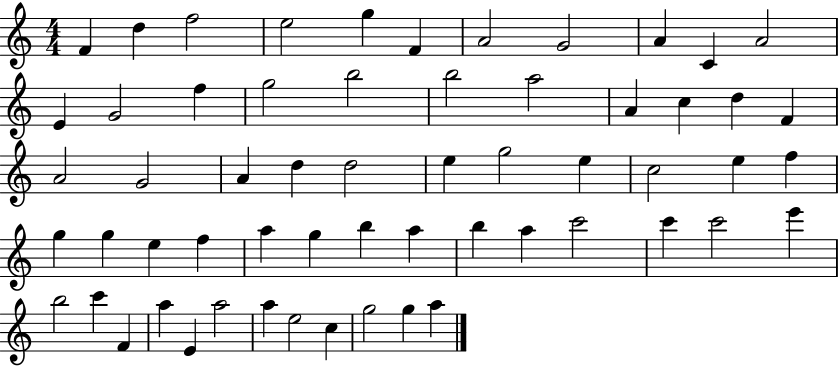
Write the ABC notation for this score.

X:1
T:
M:4/4
L:1/8
K:C
F2 d2 f4 | e4 g2 F2 | A4 G4 | A2 C2 A4 |
E2 G4 f2 | g4 b4 | b4 a4 | A2 c2 d2 F2 |
A4 G4 | A2 d2 d4 | e2 g4 e2 | c4 e2 f2 |
g2 g2 e2 f2 | a2 g2 b2 a2 | b2 a2 c'4 | c'2 c'4 e'2 |
b4 c'2 F2 | a2 E2 a4 | a2 e4 c2 | g4 g2 a2 |]